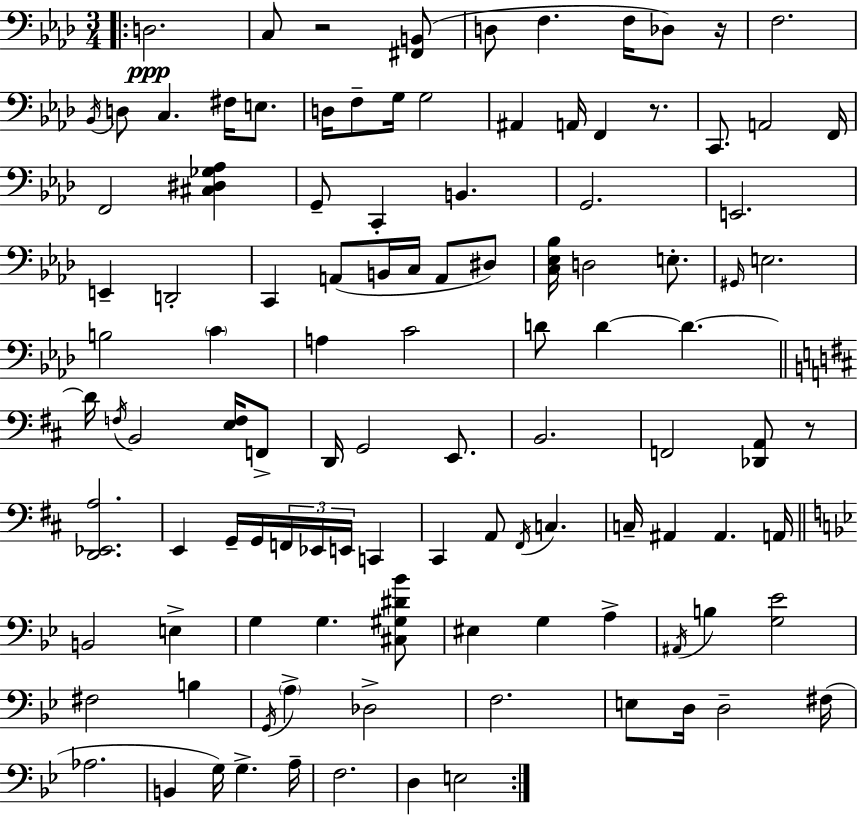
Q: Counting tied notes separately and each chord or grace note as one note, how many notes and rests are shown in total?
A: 110